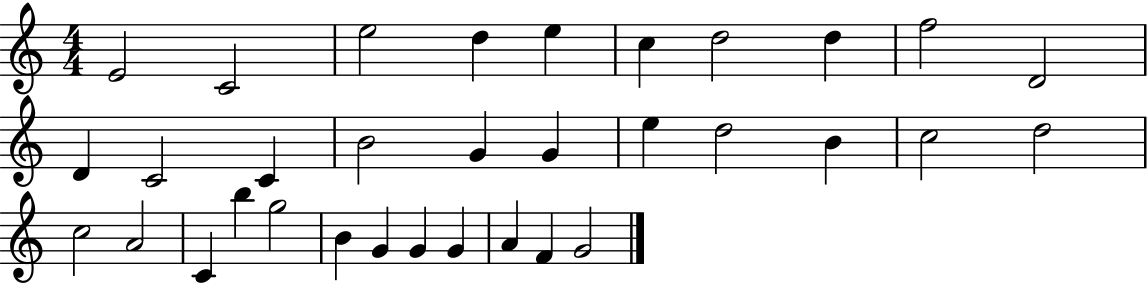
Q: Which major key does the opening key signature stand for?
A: C major